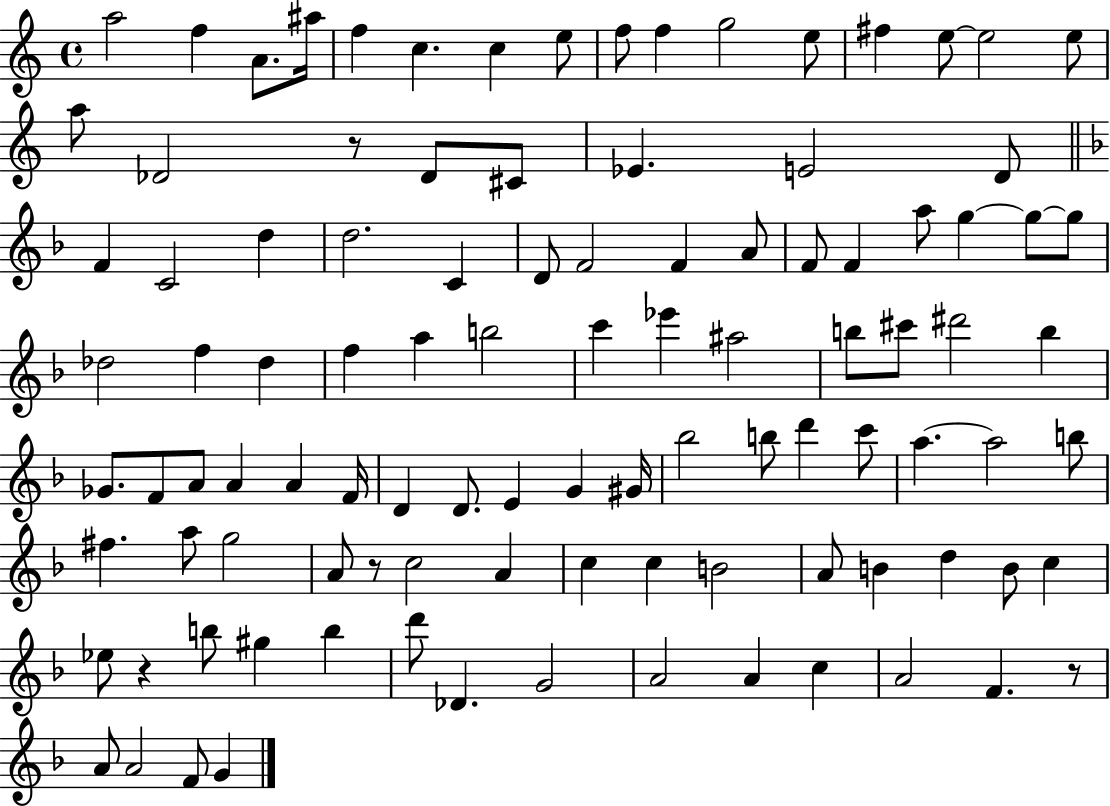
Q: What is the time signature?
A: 4/4